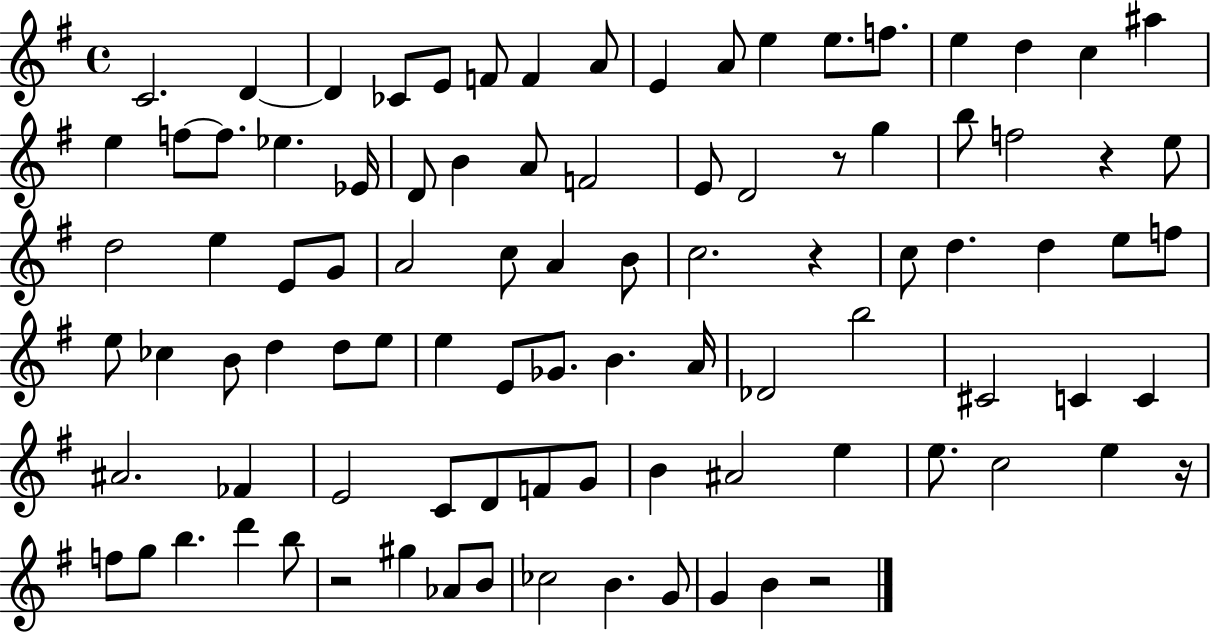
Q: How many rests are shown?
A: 6